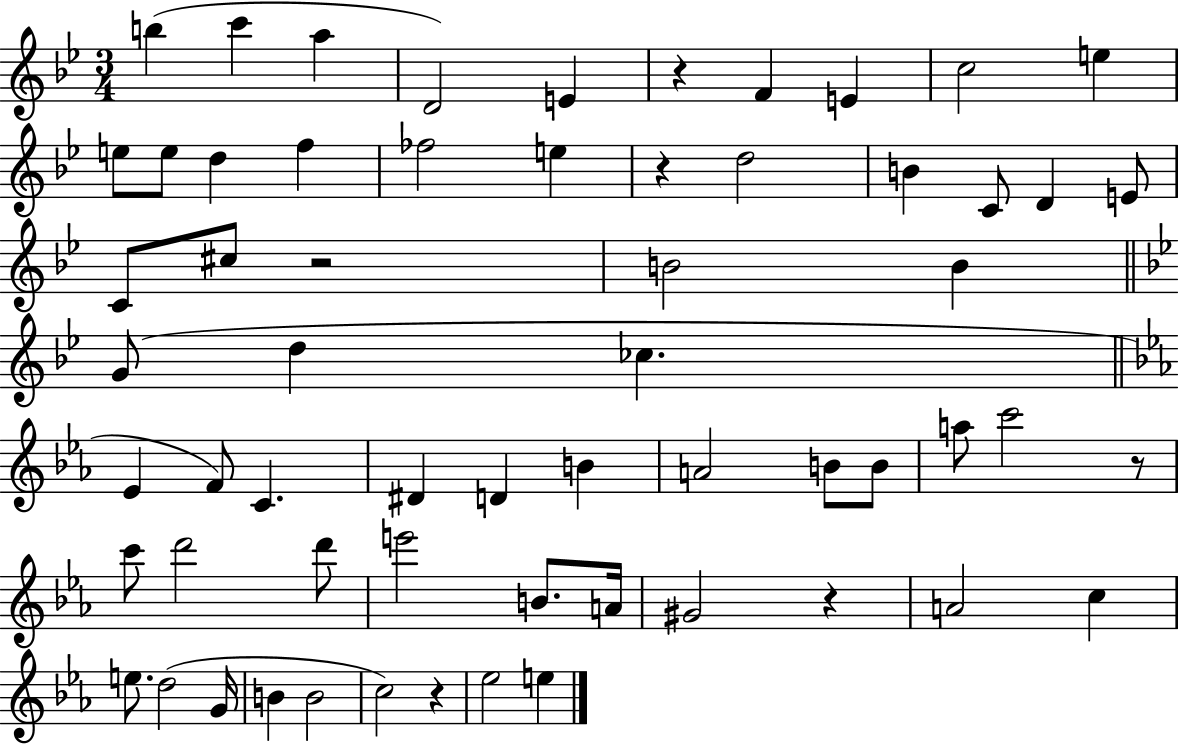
B5/q C6/q A5/q D4/h E4/q R/q F4/q E4/q C5/h E5/q E5/e E5/e D5/q F5/q Fb5/h E5/q R/q D5/h B4/q C4/e D4/q E4/e C4/e C#5/e R/h B4/h B4/q G4/e D5/q Cb5/q. Eb4/q F4/e C4/q. D#4/q D4/q B4/q A4/h B4/e B4/e A5/e C6/h R/e C6/e D6/h D6/e E6/h B4/e. A4/s G#4/h R/q A4/h C5/q E5/e. D5/h G4/s B4/q B4/h C5/h R/q Eb5/h E5/q